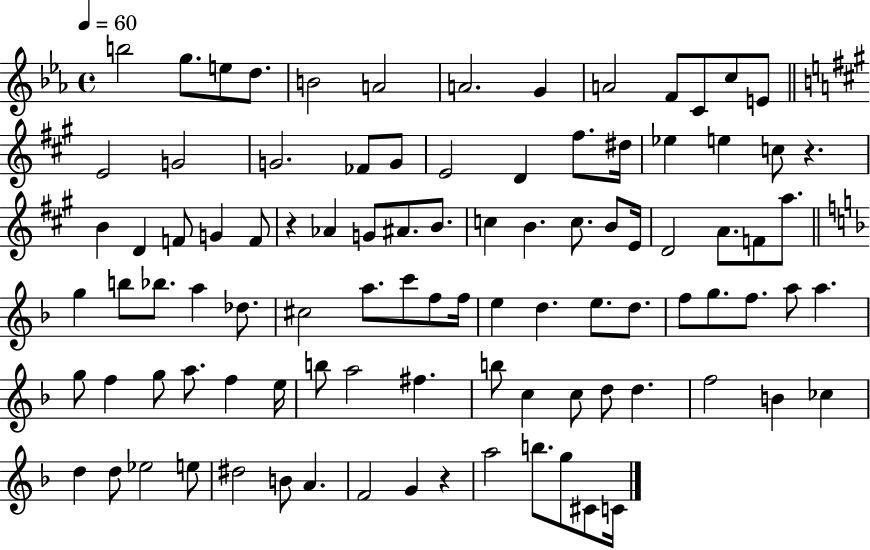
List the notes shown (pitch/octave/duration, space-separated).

B5/h G5/e. E5/e D5/e. B4/h A4/h A4/h. G4/q A4/h F4/e C4/e C5/e E4/e E4/h G4/h G4/h. Fb4/e G4/e E4/h D4/q F#5/e. D#5/s Eb5/q E5/q C5/e R/q. B4/q D4/q F4/e G4/q F4/e R/q Ab4/q G4/e A#4/e. B4/e. C5/q B4/q. C5/e. B4/e E4/s D4/h A4/e. F4/e A5/e. G5/q B5/e Bb5/e. A5/q Db5/e. C#5/h A5/e. C6/e F5/e F5/s E5/q D5/q. E5/e. D5/e. F5/e G5/e. F5/e. A5/e A5/q. G5/e F5/q G5/e A5/e. F5/q E5/s B5/e A5/h F#5/q. B5/e C5/q C5/e D5/e D5/q. F5/h B4/q Cb5/q D5/q D5/e Eb5/h E5/e D#5/h B4/e A4/q. F4/h G4/q R/q A5/h B5/e. G5/e C#4/e C4/s